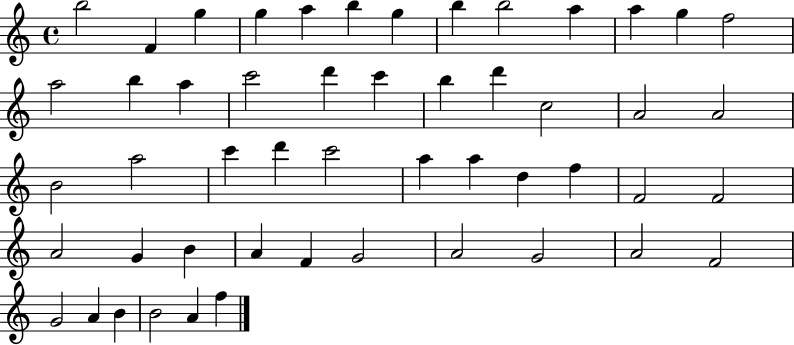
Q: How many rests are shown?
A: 0